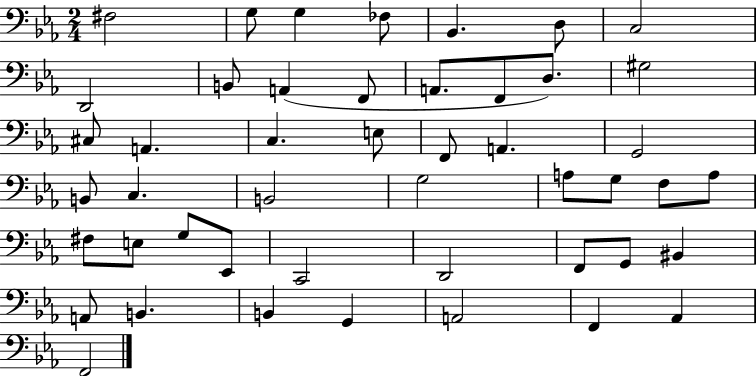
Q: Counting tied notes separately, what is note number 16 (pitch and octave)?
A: C#3